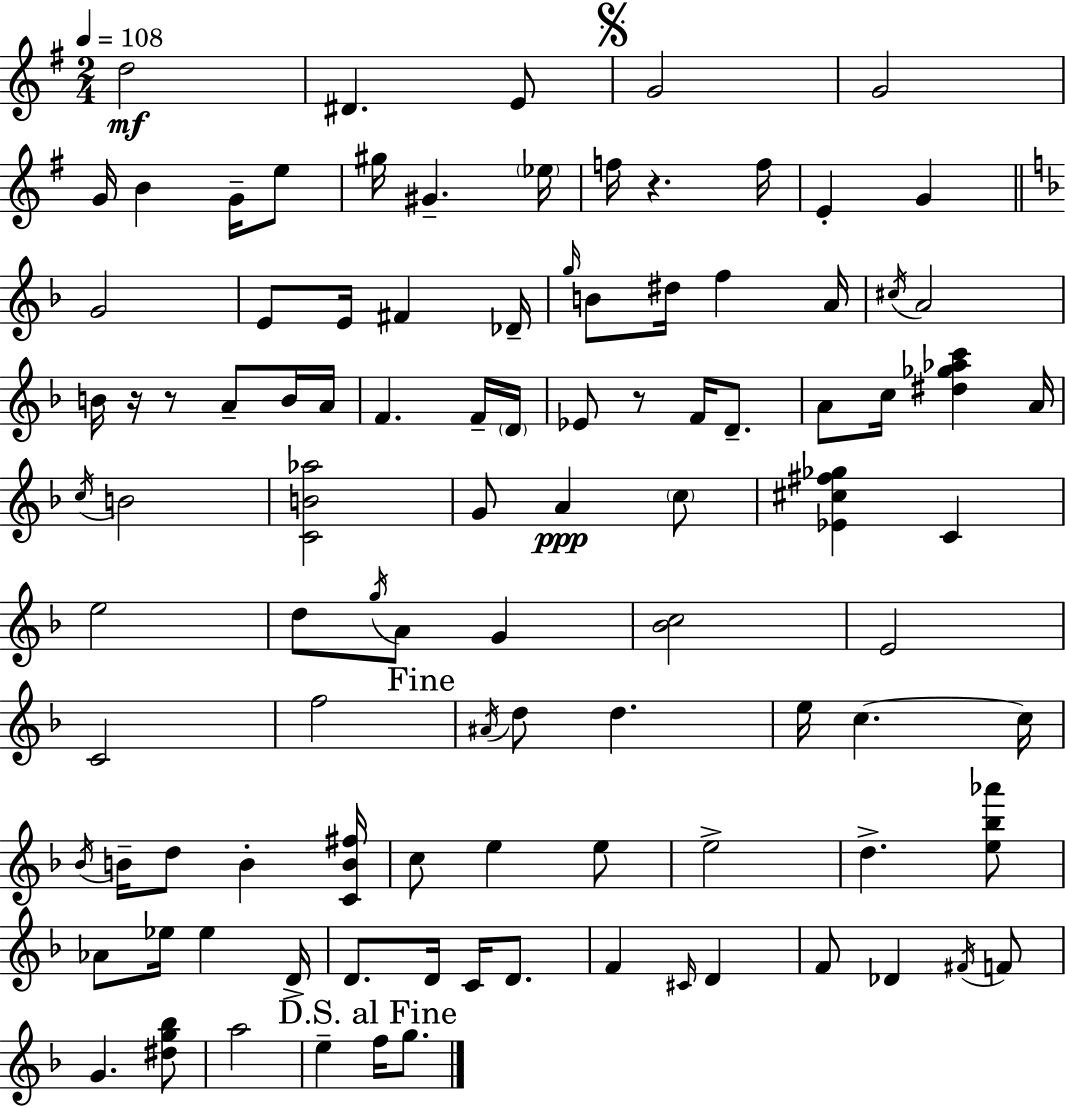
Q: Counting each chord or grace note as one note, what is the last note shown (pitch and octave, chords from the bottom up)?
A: G5